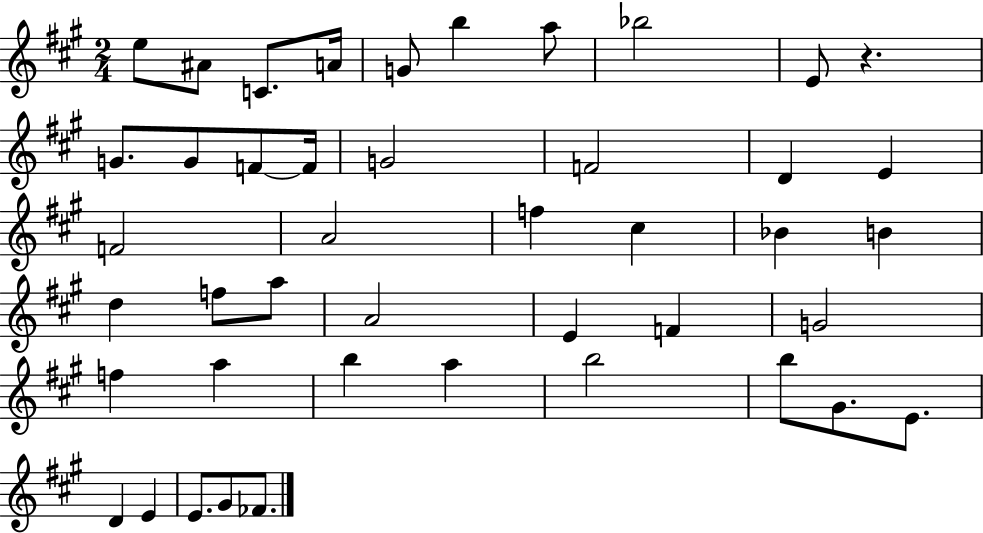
E5/e A#4/e C4/e. A4/s G4/e B5/q A5/e Bb5/h E4/e R/q. G4/e. G4/e F4/e F4/s G4/h F4/h D4/q E4/q F4/h A4/h F5/q C#5/q Bb4/q B4/q D5/q F5/e A5/e A4/h E4/q F4/q G4/h F5/q A5/q B5/q A5/q B5/h B5/e G#4/e. E4/e. D4/q E4/q E4/e. G#4/e Fb4/e.